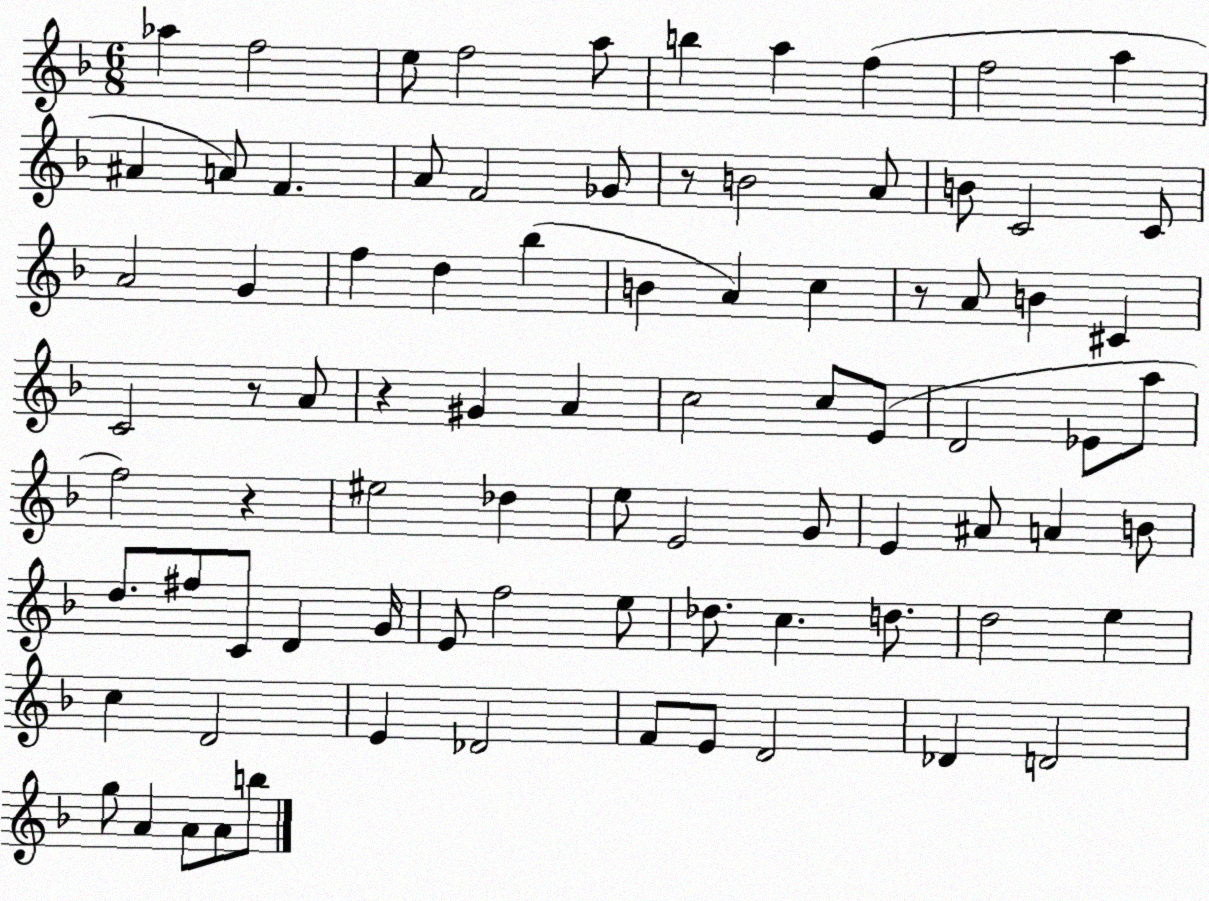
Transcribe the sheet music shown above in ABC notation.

X:1
T:
M:6/8
L:1/8
K:F
_a2 f4 | e f4 a | =b2 a2 (f2 | f4 a2 |
^A2 =A) F3 | A F4 _G | z =B4 A | =B C4 C |
A4 G2 | f2 d2 (b2 | =B2 A2) c2 | z A =B2 ^C2 |
C4 z A | z2 ^G2 A2 | c4 c (E | D4 _E a |
f4) z2 | ^e4 _d2 | e E4 G | E2 ^A =A2 =B |
d3/2 ^f C D2 G/2 | E f4 e | _d3/2 c3 =d3/2 | d4 e2 |
c2 D4 | E2 _D4 | F E D4 | _D2 =D4 |
g A2 A A =b |]